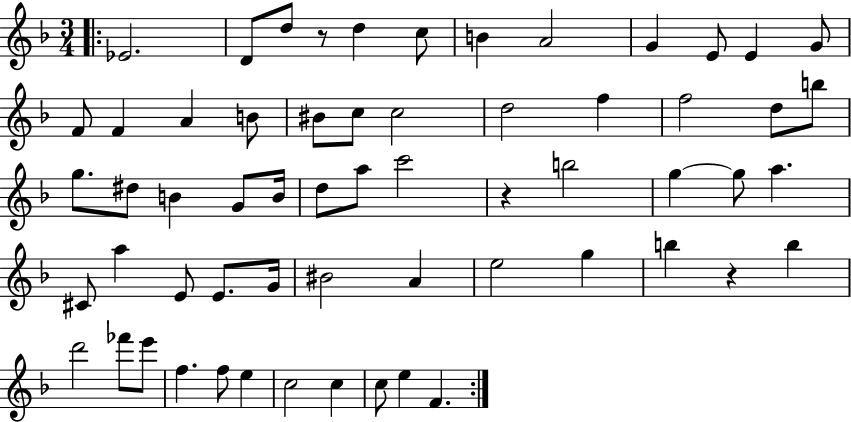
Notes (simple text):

Eb4/h. D4/e D5/e R/e D5/q C5/e B4/q A4/h G4/q E4/e E4/q G4/e F4/e F4/q A4/q B4/e B#4/e C5/e C5/h D5/h F5/q F5/h D5/e B5/e G5/e. D#5/e B4/q G4/e B4/s D5/e A5/e C6/h R/q B5/h G5/q G5/e A5/q. C#4/e A5/q E4/e E4/e. G4/s B#4/h A4/q E5/h G5/q B5/q R/q B5/q D6/h Fb6/e E6/e F5/q. F5/e E5/q C5/h C5/q C5/e E5/q F4/q.